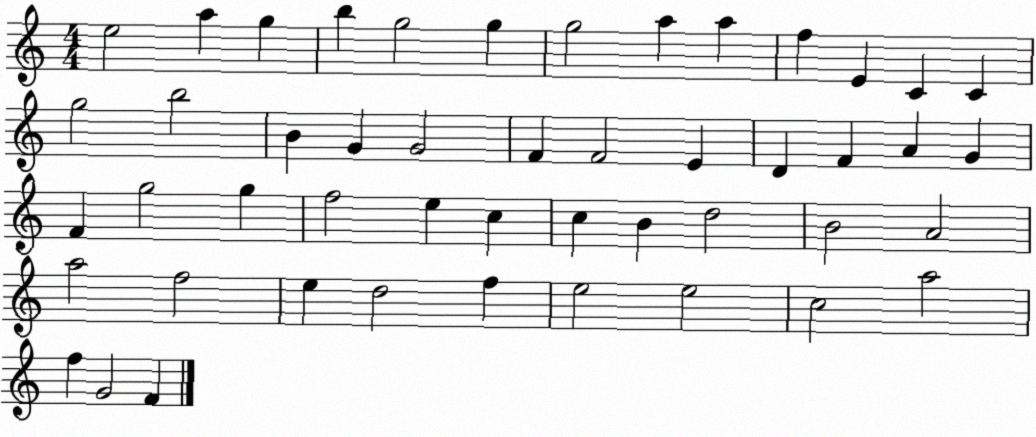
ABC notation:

X:1
T:
M:4/4
L:1/8
K:C
e4 a2 g2 | b2 g4 g2 | g4 a2 a2 | f2 E2 C2 C2 |
g4 b4 | B2 G2 G4 | F2 F4 E2 | D2 F2 A2 G2 |
F2 g4 g2 | f4 e2 c2 | c2 B2 d4 | B4 A4 |
a4 f4 | e2 d4 f2 | e4 e4 | c4 a4 |
f2 G4 F2 |]